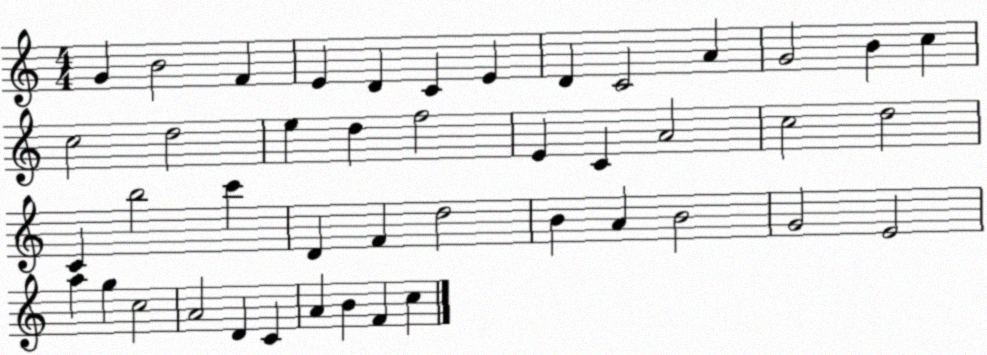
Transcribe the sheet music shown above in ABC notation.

X:1
T:
M:4/4
L:1/8
K:C
G2 B4 F2 | E2 D2 C2 E2 | D2 C4 A2 | G4 B2 c2 |
c4 d4 | e2 d2 f4 | E2 C2 A4 | c4 d4 |
C2 b4 c'2 | D2 F2 d4 | B2 A2 B4 | G4 E4 |
a2 g2 c4 | A4 D2 C2 | A2 B2 F2 c2 |]